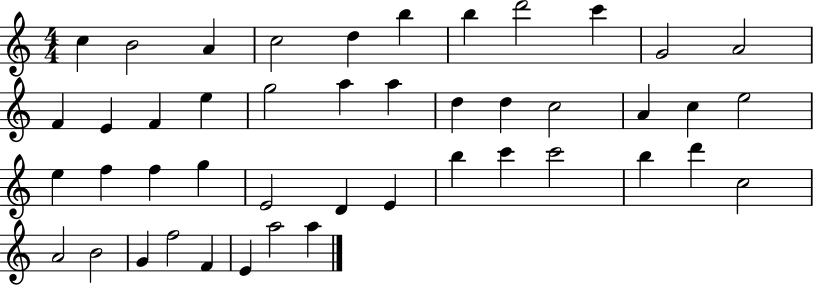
{
  \clef treble
  \numericTimeSignature
  \time 4/4
  \key c \major
  c''4 b'2 a'4 | c''2 d''4 b''4 | b''4 d'''2 c'''4 | g'2 a'2 | \break f'4 e'4 f'4 e''4 | g''2 a''4 a''4 | d''4 d''4 c''2 | a'4 c''4 e''2 | \break e''4 f''4 f''4 g''4 | e'2 d'4 e'4 | b''4 c'''4 c'''2 | b''4 d'''4 c''2 | \break a'2 b'2 | g'4 f''2 f'4 | e'4 a''2 a''4 | \bar "|."
}